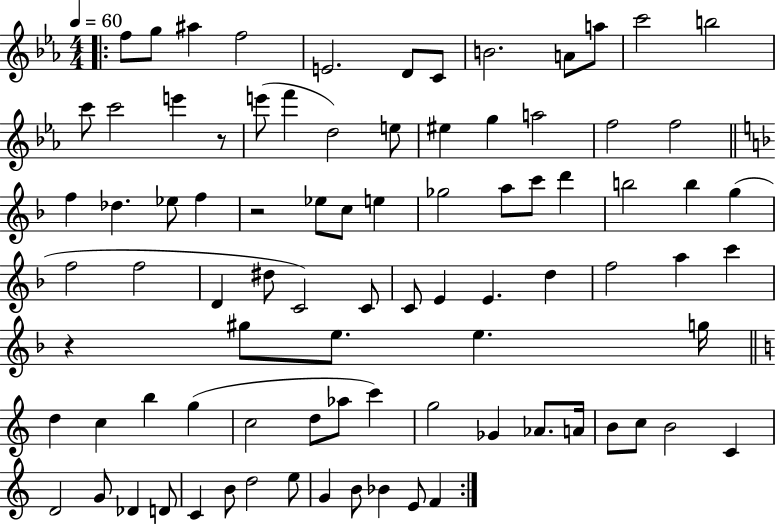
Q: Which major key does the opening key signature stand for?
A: Eb major